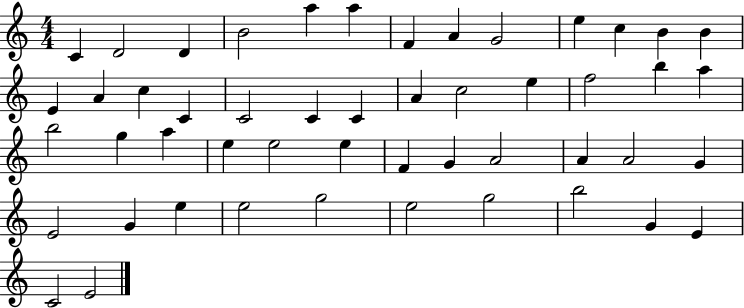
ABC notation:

X:1
T:
M:4/4
L:1/8
K:C
C2 D4 D2 | B4 a2 a2 | F2 A2 G4 | e2 c2 B2 B2 |
E2 A2 c2 C2 | C4 C2 C2 | A2 c4 e2 | f4 b2 a2 |
b4 g2 a2 | e2 e4 e2 | F2 G2 A4 | A2 A4 G2 |
E4 G2 e2 | e4 g4 | e4 g4 | b4 G2 E2 |
C4 E4 |]